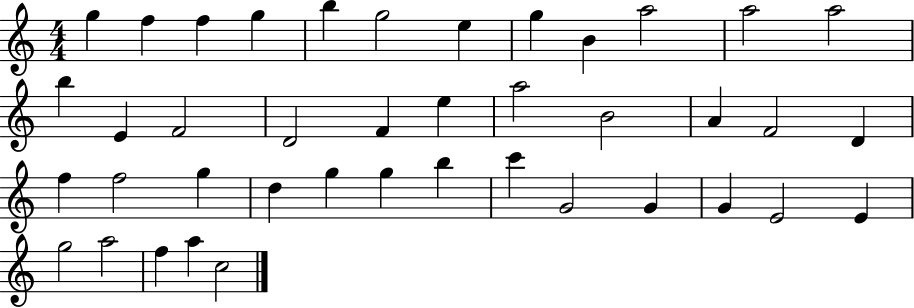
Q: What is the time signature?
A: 4/4